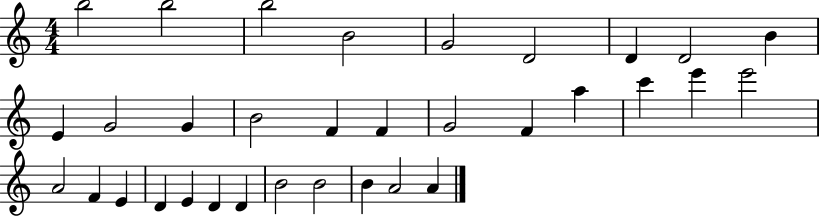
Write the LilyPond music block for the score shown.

{
  \clef treble
  \numericTimeSignature
  \time 4/4
  \key c \major
  b''2 b''2 | b''2 b'2 | g'2 d'2 | d'4 d'2 b'4 | \break e'4 g'2 g'4 | b'2 f'4 f'4 | g'2 f'4 a''4 | c'''4 e'''4 e'''2 | \break a'2 f'4 e'4 | d'4 e'4 d'4 d'4 | b'2 b'2 | b'4 a'2 a'4 | \break \bar "|."
}